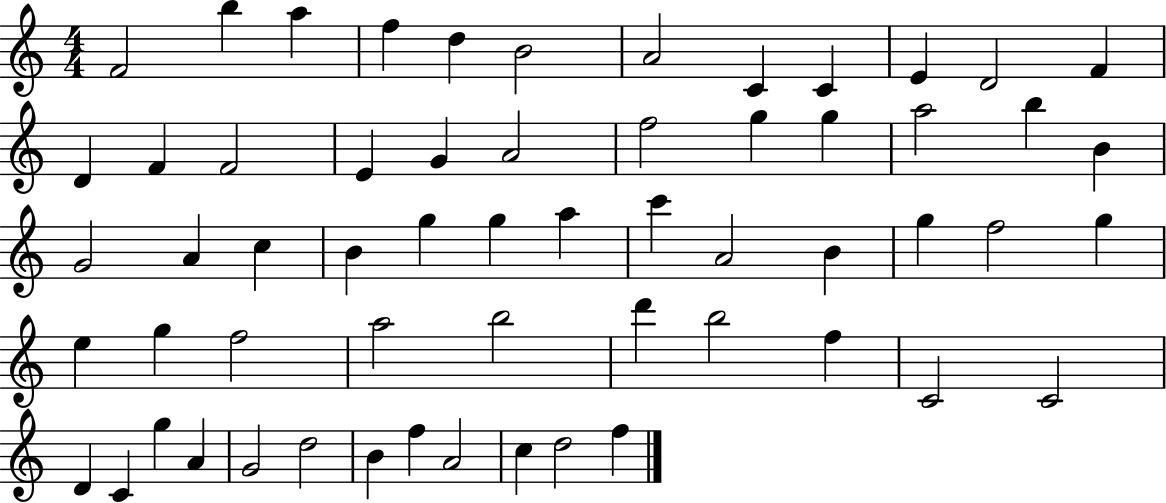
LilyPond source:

{
  \clef treble
  \numericTimeSignature
  \time 4/4
  \key c \major
  f'2 b''4 a''4 | f''4 d''4 b'2 | a'2 c'4 c'4 | e'4 d'2 f'4 | \break d'4 f'4 f'2 | e'4 g'4 a'2 | f''2 g''4 g''4 | a''2 b''4 b'4 | \break g'2 a'4 c''4 | b'4 g''4 g''4 a''4 | c'''4 a'2 b'4 | g''4 f''2 g''4 | \break e''4 g''4 f''2 | a''2 b''2 | d'''4 b''2 f''4 | c'2 c'2 | \break d'4 c'4 g''4 a'4 | g'2 d''2 | b'4 f''4 a'2 | c''4 d''2 f''4 | \break \bar "|."
}